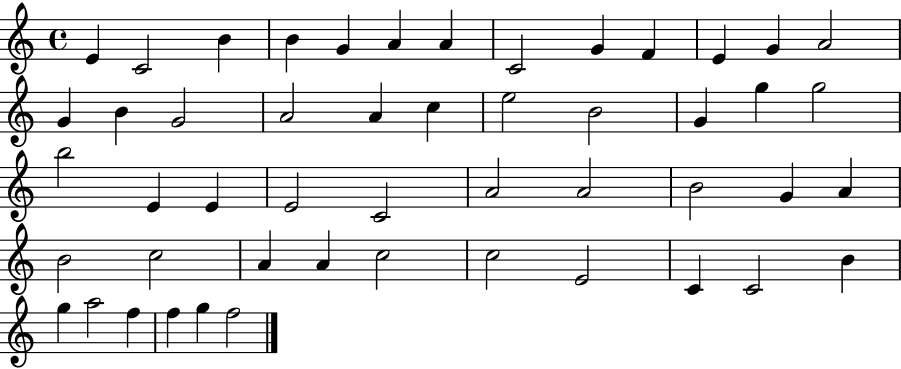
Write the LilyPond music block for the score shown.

{
  \clef treble
  \time 4/4
  \defaultTimeSignature
  \key c \major
  e'4 c'2 b'4 | b'4 g'4 a'4 a'4 | c'2 g'4 f'4 | e'4 g'4 a'2 | \break g'4 b'4 g'2 | a'2 a'4 c''4 | e''2 b'2 | g'4 g''4 g''2 | \break b''2 e'4 e'4 | e'2 c'2 | a'2 a'2 | b'2 g'4 a'4 | \break b'2 c''2 | a'4 a'4 c''2 | c''2 e'2 | c'4 c'2 b'4 | \break g''4 a''2 f''4 | f''4 g''4 f''2 | \bar "|."
}